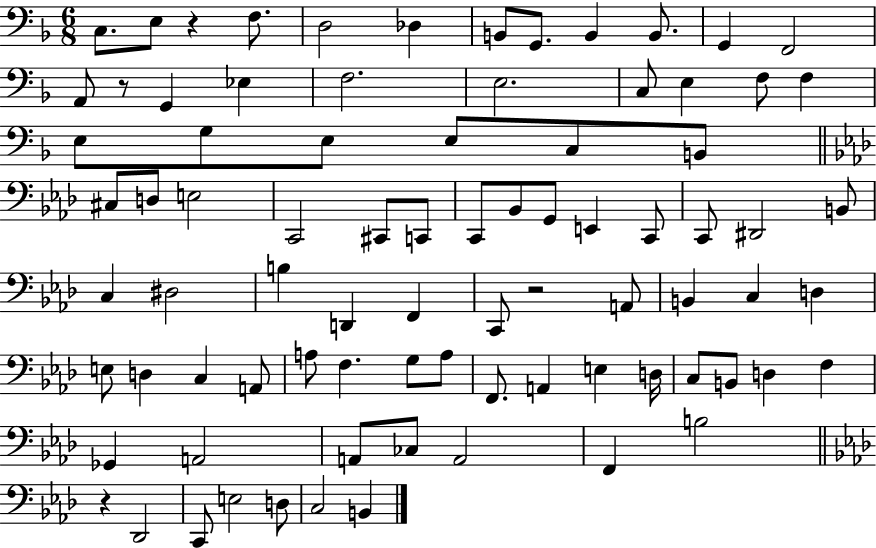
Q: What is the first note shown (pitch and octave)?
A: C3